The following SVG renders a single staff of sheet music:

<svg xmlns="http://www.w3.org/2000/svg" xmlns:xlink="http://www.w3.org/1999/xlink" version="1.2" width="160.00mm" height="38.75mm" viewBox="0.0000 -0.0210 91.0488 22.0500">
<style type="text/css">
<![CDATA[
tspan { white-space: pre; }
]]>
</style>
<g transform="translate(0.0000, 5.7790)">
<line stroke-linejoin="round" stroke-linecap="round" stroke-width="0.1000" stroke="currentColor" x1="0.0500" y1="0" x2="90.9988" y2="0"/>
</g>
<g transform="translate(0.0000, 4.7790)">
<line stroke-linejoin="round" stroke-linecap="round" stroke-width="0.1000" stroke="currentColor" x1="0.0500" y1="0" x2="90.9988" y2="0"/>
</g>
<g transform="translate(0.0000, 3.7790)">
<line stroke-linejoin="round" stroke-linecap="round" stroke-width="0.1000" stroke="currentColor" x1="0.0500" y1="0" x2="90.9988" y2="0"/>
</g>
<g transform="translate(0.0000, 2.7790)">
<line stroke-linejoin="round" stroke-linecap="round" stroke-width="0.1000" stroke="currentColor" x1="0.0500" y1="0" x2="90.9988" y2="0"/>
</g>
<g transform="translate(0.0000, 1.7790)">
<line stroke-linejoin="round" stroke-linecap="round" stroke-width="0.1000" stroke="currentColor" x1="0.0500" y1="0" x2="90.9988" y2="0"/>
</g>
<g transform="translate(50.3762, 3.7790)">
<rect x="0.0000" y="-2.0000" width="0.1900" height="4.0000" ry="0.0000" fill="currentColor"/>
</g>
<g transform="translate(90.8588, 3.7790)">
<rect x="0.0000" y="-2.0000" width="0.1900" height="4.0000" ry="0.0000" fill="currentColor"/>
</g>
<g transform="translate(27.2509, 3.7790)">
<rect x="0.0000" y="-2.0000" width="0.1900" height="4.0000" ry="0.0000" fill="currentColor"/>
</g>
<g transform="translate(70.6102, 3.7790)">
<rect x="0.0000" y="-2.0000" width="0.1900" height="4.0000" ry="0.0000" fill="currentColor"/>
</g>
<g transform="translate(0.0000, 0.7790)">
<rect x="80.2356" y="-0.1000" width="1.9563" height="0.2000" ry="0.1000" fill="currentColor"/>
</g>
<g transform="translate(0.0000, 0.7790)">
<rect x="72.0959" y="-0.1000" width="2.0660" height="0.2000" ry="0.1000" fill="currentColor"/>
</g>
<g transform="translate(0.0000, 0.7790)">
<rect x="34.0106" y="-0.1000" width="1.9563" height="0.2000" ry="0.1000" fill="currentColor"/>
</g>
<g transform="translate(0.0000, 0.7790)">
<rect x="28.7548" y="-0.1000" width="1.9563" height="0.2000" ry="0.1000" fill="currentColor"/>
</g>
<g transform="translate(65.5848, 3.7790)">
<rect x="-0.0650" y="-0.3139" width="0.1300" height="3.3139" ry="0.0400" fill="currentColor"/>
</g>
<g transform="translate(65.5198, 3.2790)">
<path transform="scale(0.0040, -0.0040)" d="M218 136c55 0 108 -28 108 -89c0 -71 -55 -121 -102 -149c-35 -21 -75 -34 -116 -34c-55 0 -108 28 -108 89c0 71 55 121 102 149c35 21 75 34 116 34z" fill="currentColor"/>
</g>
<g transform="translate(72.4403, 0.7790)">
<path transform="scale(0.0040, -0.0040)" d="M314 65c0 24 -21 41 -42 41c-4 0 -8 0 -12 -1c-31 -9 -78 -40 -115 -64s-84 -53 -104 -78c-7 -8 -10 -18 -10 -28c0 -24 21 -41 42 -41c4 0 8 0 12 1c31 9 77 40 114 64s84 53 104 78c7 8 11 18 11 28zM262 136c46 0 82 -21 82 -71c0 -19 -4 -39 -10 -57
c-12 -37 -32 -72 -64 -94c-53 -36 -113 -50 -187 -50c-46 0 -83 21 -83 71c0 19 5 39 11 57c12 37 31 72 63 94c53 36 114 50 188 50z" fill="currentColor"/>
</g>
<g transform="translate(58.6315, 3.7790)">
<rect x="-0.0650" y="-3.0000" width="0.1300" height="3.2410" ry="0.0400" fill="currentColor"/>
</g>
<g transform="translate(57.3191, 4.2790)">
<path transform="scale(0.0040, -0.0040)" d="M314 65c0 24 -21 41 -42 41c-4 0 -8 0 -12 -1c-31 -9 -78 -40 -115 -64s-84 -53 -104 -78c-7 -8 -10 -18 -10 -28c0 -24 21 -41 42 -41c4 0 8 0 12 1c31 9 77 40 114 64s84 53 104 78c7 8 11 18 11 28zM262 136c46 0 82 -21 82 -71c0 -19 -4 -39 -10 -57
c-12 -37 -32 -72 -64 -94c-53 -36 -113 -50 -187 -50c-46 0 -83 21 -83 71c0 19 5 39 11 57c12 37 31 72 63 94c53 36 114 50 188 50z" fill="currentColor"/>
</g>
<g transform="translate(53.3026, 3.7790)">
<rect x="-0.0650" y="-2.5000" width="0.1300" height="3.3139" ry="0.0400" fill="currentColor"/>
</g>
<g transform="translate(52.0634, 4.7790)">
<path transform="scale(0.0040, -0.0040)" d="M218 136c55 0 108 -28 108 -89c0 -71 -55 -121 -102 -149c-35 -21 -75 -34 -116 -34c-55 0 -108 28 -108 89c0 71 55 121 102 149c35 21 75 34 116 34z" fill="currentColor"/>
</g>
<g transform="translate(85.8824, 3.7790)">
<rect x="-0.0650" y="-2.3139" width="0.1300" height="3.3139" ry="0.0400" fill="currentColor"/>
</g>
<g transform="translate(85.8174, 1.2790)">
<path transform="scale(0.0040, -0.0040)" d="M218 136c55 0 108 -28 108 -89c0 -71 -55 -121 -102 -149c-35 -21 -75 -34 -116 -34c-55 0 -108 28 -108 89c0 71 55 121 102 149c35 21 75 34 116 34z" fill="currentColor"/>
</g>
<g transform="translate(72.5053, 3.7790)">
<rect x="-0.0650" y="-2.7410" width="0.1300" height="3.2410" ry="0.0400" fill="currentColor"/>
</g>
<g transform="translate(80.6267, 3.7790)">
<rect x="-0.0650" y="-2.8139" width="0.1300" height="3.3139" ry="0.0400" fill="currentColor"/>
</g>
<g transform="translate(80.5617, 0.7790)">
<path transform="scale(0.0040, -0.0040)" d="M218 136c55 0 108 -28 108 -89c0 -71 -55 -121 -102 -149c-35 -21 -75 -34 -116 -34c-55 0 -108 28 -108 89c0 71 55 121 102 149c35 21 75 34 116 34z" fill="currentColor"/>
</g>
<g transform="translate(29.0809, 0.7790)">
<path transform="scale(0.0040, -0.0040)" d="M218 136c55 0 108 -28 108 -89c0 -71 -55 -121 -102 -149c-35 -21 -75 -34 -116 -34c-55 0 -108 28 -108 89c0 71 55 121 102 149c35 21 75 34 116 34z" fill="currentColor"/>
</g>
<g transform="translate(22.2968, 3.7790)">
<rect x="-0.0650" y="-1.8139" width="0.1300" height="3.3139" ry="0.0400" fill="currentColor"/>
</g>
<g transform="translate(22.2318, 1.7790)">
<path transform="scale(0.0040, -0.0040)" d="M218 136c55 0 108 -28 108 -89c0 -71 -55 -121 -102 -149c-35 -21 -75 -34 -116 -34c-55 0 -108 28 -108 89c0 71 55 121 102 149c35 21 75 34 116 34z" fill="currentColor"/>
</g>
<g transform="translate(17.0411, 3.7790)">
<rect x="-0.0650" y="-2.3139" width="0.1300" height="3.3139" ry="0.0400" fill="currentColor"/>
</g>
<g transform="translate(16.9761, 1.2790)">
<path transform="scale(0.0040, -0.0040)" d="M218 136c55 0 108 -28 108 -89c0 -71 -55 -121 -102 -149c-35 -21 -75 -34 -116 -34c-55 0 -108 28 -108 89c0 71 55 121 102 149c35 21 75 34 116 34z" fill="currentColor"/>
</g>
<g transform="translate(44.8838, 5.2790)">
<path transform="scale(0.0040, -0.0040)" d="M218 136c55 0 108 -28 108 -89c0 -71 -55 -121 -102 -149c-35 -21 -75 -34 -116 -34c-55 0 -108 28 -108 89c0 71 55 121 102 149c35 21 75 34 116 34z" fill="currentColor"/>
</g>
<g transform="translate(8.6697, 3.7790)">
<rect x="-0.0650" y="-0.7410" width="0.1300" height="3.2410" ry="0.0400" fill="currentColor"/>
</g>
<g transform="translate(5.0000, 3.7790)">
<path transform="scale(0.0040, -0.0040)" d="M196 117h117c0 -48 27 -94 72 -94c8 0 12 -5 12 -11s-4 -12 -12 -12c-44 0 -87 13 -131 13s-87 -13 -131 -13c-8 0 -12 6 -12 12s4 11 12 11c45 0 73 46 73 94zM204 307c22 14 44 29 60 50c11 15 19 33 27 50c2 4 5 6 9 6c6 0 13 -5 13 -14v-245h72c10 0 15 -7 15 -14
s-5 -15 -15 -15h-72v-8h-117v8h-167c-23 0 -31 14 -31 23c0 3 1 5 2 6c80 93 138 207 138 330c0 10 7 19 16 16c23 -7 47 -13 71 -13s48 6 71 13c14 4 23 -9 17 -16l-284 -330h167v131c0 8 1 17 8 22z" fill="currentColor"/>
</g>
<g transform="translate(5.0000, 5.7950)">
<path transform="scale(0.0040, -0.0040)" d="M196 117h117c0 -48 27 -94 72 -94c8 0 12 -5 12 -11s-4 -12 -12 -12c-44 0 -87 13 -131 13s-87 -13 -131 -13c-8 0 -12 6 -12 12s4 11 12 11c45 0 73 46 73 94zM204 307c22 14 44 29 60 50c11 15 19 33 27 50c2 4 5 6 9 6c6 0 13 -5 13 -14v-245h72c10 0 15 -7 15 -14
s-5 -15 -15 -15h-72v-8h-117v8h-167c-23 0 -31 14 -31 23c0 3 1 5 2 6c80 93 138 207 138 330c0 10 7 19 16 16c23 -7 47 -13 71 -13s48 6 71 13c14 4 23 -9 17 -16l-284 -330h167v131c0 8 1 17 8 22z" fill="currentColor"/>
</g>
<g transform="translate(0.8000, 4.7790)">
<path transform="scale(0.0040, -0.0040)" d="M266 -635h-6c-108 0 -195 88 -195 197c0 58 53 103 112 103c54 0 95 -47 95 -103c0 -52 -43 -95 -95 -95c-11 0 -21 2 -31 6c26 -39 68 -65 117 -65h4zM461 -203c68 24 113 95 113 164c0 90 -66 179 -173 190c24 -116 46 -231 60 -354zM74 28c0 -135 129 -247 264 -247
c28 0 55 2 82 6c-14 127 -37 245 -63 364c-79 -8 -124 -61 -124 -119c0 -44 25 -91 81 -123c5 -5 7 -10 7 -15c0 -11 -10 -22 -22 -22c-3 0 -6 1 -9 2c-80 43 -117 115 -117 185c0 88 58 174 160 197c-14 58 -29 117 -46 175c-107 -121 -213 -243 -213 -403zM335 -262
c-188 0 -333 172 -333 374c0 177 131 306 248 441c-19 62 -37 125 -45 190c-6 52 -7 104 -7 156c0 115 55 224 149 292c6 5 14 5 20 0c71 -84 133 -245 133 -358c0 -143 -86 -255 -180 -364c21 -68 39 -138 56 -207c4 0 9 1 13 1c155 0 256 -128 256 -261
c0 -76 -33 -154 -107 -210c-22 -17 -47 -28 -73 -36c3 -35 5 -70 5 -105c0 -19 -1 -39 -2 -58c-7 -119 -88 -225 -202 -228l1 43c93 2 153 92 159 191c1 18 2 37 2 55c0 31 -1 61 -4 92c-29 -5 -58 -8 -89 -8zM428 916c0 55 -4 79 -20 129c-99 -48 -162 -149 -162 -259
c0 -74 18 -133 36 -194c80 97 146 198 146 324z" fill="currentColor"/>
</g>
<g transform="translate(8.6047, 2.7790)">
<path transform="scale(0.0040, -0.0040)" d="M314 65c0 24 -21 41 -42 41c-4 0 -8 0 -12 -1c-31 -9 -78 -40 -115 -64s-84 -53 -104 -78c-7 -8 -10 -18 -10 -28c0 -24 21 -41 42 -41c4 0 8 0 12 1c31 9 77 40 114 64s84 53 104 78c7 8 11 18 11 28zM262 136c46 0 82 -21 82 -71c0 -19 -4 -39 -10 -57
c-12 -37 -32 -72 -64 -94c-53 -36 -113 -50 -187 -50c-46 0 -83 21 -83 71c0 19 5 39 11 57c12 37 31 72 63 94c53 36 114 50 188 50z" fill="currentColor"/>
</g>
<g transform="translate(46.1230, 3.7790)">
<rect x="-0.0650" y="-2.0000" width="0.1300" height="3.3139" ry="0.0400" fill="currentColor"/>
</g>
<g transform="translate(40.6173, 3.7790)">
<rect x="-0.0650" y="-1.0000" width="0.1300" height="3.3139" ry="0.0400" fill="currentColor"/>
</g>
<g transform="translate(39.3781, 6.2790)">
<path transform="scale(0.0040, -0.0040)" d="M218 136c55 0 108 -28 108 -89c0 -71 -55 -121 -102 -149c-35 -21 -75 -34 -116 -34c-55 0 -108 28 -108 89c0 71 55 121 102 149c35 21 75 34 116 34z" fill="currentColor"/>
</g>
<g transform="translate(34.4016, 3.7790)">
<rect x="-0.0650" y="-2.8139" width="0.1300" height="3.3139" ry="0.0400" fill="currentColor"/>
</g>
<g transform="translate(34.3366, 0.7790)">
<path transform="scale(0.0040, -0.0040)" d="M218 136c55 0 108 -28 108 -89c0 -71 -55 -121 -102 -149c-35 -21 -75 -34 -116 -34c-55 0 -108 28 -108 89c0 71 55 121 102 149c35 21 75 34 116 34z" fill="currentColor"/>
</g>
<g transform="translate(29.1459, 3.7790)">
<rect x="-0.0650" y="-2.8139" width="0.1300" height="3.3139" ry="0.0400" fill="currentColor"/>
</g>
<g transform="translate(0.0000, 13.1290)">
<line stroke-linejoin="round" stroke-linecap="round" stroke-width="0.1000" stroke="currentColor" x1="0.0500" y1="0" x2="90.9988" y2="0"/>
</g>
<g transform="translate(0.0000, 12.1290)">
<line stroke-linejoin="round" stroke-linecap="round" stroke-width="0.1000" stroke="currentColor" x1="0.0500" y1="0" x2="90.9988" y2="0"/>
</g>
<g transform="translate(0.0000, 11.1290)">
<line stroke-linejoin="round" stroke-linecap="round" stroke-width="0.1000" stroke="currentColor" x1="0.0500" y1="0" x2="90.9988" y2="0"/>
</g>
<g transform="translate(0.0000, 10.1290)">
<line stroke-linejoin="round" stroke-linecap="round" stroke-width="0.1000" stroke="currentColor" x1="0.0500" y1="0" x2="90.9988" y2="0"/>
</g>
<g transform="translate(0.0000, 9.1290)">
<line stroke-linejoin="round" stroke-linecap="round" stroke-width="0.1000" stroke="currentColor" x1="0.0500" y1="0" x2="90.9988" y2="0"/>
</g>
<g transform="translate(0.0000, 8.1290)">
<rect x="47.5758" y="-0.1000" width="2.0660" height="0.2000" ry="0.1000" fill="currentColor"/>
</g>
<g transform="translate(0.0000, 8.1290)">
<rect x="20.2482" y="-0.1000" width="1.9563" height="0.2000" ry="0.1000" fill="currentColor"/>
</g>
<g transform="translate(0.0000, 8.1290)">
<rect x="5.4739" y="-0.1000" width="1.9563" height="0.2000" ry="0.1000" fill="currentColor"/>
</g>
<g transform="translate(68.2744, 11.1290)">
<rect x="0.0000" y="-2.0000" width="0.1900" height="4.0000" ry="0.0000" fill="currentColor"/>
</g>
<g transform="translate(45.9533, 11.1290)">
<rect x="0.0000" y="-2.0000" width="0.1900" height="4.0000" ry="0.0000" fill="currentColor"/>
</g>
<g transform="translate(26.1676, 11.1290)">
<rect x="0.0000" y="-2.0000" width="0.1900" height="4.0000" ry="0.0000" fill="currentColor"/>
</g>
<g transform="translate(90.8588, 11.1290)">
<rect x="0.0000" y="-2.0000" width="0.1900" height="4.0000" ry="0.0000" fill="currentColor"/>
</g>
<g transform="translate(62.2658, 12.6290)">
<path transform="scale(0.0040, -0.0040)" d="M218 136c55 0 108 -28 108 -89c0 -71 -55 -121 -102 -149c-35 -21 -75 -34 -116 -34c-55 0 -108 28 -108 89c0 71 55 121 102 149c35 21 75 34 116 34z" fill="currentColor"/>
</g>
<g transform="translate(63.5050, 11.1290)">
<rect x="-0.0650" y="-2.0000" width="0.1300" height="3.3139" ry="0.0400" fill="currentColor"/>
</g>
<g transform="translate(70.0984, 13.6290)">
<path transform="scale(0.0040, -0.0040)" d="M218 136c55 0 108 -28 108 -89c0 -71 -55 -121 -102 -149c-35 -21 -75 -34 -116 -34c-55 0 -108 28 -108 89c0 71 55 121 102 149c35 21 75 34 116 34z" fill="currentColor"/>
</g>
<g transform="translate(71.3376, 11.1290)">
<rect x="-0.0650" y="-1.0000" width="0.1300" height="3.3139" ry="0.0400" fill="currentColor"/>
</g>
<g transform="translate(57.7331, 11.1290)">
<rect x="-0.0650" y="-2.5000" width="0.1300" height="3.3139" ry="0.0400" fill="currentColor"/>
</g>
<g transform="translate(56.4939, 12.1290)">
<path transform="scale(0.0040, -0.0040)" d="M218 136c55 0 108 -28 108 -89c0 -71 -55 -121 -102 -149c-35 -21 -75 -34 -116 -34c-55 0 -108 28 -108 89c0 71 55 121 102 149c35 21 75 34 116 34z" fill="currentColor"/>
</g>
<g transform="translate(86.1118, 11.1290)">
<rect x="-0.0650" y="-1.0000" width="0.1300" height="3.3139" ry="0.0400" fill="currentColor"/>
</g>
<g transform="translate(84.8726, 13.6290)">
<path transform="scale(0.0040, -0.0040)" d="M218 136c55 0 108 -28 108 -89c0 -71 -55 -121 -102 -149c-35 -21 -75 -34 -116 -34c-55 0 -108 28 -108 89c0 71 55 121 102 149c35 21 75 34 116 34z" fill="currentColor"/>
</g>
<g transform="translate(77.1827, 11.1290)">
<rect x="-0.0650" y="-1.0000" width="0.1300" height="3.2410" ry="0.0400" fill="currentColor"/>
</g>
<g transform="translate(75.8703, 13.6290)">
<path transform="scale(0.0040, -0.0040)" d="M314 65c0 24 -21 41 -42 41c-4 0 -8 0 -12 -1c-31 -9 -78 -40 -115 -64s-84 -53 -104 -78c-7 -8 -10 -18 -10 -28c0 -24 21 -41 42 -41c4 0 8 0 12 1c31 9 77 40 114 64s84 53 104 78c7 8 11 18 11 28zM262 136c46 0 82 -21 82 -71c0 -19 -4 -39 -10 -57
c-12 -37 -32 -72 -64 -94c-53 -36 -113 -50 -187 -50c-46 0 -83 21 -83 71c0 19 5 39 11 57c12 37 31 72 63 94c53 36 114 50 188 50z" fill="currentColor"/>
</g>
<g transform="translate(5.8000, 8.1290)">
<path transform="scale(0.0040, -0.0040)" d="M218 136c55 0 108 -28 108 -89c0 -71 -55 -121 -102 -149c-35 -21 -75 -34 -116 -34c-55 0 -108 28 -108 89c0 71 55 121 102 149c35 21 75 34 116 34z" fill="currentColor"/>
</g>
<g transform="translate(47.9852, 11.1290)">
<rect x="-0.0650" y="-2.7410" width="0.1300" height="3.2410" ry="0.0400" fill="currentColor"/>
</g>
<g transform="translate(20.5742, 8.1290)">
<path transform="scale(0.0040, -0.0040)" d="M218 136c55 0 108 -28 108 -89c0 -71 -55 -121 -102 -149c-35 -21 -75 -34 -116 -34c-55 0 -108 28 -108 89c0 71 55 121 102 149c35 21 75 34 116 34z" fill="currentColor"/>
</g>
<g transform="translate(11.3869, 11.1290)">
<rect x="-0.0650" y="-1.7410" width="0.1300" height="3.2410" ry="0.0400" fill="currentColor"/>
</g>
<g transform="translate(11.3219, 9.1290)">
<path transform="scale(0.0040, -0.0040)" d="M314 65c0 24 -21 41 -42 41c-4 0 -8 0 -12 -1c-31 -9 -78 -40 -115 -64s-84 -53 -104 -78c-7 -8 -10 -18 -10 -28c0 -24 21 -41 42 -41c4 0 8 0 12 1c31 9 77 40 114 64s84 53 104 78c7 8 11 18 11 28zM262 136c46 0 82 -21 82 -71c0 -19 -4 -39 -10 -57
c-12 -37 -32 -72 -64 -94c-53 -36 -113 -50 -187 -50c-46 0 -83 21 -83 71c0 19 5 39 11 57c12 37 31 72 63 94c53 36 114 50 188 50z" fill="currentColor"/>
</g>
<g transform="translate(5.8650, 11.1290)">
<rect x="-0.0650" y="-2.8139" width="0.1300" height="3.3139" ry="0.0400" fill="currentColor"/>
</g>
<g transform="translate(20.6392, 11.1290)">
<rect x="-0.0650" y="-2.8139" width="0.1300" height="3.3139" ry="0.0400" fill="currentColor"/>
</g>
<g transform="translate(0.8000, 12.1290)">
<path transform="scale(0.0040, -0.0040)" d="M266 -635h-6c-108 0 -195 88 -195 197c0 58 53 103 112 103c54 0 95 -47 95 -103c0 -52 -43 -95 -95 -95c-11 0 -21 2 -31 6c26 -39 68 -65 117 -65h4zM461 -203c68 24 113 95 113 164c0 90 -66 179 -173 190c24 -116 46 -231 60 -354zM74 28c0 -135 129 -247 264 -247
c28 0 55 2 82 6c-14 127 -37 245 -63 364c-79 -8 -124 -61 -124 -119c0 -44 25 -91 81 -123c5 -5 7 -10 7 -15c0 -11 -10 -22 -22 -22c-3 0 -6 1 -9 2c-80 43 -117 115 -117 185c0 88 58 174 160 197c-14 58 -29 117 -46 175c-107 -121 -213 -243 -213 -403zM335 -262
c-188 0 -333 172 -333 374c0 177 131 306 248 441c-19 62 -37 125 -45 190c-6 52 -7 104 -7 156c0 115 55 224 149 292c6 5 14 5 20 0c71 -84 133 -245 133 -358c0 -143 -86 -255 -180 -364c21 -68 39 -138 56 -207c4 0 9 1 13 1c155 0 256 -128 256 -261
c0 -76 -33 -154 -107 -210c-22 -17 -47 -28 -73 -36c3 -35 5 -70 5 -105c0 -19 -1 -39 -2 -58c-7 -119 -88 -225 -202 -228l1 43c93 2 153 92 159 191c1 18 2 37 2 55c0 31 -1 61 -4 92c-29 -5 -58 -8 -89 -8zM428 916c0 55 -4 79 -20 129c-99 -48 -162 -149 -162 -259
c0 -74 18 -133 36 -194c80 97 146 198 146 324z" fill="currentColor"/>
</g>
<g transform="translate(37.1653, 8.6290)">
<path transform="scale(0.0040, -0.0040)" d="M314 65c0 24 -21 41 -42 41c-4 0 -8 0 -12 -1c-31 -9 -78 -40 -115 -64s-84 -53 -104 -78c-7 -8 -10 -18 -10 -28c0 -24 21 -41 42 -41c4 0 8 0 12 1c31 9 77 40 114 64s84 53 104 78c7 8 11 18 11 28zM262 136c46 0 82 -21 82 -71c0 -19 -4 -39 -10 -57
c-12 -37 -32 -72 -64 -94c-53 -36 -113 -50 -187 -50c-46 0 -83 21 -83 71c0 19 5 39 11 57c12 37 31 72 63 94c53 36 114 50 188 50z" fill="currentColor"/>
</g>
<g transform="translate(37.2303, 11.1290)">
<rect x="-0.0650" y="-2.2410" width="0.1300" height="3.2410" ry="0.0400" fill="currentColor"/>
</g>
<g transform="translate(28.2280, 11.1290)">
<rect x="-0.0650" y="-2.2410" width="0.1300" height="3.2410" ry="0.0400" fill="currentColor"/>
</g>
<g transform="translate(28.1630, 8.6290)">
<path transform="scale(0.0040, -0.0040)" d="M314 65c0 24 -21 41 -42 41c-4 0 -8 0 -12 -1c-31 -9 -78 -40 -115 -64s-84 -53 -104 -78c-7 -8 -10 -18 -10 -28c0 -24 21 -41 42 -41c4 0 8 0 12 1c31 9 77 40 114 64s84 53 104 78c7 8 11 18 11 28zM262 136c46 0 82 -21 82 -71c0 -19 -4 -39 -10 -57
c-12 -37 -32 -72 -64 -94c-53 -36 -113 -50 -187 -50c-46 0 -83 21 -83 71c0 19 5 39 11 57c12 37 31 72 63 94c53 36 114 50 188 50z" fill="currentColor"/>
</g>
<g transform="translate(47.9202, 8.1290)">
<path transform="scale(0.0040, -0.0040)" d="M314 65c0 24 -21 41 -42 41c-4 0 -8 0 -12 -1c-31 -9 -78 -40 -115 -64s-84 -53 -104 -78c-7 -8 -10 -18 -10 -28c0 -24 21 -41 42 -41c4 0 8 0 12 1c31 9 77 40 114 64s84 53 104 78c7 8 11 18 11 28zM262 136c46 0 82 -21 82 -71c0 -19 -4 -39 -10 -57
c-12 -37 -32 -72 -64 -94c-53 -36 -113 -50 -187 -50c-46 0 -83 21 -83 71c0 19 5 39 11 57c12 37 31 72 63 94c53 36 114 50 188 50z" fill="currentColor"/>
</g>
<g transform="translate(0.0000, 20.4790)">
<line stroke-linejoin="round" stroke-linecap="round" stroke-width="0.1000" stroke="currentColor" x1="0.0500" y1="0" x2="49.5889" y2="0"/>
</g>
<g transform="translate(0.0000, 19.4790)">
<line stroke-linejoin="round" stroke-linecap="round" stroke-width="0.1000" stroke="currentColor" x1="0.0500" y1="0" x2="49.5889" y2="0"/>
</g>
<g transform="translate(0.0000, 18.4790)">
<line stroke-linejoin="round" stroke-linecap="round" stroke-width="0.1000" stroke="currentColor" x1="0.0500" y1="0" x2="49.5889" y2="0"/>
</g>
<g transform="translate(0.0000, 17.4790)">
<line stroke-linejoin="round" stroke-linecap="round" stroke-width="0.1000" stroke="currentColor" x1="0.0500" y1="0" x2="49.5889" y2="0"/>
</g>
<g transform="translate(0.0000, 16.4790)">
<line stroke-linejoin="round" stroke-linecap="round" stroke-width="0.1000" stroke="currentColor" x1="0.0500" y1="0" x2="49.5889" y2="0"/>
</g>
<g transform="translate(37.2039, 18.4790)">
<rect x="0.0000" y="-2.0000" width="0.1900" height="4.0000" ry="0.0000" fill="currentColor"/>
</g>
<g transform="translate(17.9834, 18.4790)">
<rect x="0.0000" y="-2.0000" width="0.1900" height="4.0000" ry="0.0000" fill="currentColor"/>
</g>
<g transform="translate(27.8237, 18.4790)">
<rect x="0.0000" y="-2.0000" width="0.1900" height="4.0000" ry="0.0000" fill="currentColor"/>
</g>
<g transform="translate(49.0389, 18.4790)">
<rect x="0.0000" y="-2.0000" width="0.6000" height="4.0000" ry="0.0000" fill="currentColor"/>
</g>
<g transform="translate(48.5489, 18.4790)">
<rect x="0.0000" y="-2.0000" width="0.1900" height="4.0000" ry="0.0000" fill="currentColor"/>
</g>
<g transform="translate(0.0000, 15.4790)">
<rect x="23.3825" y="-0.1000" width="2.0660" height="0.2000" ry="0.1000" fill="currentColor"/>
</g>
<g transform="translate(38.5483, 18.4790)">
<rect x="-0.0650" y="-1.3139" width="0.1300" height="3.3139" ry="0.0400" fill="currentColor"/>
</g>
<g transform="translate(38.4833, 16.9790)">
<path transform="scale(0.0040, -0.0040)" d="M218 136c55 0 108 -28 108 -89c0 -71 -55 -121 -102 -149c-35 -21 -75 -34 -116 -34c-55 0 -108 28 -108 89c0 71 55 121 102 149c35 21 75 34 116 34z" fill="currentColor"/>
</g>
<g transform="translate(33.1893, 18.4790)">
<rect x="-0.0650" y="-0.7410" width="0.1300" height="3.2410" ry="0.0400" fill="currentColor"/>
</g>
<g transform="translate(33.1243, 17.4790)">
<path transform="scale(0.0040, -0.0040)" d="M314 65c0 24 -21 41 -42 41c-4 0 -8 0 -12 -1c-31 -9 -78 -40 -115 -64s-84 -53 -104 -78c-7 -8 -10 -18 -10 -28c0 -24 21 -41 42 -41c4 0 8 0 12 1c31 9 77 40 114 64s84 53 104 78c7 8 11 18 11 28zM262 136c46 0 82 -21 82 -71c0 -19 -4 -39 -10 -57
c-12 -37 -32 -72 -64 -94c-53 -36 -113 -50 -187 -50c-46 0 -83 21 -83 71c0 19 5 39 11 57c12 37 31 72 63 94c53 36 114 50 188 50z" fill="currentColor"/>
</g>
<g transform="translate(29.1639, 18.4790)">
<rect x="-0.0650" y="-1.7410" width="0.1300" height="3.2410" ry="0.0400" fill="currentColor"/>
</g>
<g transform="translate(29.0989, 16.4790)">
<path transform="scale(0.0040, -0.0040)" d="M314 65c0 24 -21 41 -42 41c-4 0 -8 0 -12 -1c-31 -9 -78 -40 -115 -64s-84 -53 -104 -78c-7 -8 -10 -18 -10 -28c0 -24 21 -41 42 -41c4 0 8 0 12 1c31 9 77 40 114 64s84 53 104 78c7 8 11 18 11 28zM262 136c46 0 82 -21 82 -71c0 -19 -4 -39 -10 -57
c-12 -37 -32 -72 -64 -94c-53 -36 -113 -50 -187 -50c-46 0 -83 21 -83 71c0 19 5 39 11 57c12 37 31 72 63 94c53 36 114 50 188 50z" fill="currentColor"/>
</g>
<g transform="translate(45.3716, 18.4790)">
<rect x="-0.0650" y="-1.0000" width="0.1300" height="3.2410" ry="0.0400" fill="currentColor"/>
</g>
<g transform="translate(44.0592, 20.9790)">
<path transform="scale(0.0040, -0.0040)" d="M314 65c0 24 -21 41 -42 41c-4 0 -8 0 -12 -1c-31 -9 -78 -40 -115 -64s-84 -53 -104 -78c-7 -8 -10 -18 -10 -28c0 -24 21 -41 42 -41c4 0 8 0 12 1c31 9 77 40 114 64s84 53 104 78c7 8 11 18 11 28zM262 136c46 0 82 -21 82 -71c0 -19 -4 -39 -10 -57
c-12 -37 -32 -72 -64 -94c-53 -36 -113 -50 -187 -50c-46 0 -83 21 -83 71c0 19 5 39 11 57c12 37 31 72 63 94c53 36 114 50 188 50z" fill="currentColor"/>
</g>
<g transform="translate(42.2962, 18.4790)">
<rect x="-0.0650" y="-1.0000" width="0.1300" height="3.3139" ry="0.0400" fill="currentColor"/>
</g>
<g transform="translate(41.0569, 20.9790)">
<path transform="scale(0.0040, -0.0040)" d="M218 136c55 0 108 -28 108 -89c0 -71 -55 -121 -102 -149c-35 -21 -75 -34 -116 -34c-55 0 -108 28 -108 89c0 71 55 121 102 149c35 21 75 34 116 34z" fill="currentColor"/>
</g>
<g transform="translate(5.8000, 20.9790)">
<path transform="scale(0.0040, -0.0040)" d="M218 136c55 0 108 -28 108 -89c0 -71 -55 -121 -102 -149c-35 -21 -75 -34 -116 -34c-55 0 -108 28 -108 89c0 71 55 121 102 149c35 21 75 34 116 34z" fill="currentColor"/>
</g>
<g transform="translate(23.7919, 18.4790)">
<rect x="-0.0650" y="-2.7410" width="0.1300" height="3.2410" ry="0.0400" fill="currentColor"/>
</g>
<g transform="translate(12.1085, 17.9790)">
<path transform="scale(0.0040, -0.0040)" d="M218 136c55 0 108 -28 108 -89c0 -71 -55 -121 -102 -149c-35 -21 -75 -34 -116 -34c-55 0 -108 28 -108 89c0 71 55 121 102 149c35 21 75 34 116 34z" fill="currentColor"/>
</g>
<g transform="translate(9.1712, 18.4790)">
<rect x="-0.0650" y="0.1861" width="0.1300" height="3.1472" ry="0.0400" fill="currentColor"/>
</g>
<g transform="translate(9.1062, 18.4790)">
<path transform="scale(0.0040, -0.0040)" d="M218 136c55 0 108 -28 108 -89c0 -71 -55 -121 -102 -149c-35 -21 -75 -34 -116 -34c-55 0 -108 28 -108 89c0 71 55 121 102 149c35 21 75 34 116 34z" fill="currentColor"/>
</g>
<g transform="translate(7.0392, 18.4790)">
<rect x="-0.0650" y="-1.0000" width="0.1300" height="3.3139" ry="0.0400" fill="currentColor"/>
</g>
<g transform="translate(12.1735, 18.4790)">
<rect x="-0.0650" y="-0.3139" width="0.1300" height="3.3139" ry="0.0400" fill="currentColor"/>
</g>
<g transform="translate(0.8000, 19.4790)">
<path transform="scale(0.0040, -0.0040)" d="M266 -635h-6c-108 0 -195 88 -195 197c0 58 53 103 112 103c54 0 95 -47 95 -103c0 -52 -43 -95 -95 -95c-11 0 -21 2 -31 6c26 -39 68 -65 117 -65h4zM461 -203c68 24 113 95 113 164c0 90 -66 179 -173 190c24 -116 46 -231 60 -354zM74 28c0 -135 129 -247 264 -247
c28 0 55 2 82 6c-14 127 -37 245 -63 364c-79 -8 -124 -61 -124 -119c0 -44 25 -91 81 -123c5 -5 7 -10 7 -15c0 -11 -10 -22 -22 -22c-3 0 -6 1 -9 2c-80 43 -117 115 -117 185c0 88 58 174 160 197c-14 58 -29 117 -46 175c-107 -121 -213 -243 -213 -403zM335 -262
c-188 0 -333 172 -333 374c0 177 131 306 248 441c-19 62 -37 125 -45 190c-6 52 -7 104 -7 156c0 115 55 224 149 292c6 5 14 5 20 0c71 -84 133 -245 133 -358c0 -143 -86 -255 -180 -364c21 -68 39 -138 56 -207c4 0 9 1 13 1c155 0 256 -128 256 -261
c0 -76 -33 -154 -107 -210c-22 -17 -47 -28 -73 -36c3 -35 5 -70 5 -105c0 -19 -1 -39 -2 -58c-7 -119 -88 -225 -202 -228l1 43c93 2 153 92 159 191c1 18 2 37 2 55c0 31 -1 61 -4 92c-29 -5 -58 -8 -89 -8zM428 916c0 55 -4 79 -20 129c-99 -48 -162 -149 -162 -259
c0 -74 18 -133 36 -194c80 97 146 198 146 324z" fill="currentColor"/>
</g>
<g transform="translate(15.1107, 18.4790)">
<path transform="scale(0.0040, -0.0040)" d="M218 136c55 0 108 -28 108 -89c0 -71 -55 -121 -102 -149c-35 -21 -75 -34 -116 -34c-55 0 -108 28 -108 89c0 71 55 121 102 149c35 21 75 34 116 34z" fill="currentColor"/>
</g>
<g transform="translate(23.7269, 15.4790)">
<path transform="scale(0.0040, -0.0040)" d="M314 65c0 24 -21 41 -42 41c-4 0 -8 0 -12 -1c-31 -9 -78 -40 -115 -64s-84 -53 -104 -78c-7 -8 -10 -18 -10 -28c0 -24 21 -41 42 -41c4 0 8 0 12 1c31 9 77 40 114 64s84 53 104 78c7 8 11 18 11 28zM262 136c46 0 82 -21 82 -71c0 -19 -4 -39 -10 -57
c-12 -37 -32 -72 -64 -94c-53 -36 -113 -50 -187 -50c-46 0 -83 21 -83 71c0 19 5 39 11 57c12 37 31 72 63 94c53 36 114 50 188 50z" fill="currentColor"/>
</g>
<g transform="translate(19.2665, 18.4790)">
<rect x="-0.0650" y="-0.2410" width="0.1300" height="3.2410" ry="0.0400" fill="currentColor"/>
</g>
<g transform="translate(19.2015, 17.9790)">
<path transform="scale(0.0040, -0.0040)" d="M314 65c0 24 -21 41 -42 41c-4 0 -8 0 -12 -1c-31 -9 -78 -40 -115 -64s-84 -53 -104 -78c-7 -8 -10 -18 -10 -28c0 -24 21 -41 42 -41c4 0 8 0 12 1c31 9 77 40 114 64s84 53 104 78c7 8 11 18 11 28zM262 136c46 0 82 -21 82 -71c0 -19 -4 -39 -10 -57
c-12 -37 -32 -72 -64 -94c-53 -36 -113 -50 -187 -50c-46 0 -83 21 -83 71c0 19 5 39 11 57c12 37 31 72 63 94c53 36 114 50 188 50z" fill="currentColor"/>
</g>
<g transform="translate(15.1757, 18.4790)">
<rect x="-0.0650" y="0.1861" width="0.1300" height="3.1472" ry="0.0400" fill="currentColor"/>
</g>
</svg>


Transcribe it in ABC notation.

X:1
T:
M:4/4
L:1/8
K:C
d4 g2 f2 | a2 a2 D2 F2 | G2 A4 c2 | a4 a2 g2 |
a2 f4 a2 | g4 g4 | a4 G2 F2 | D2 D4 D2 |
D2 B2 c2 B2 | c4 a4 | f4 d4 | e2 D2 D4 |]